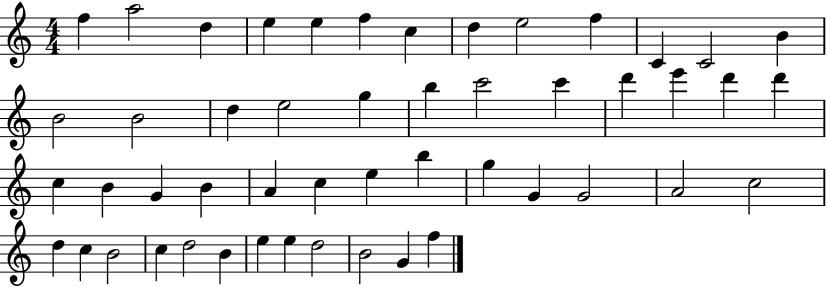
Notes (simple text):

F5/q A5/h D5/q E5/q E5/q F5/q C5/q D5/q E5/h F5/q C4/q C4/h B4/q B4/h B4/h D5/q E5/h G5/q B5/q C6/h C6/q D6/q E6/q D6/q D6/q C5/q B4/q G4/q B4/q A4/q C5/q E5/q B5/q G5/q G4/q G4/h A4/h C5/h D5/q C5/q B4/h C5/q D5/h B4/q E5/q E5/q D5/h B4/h G4/q F5/q